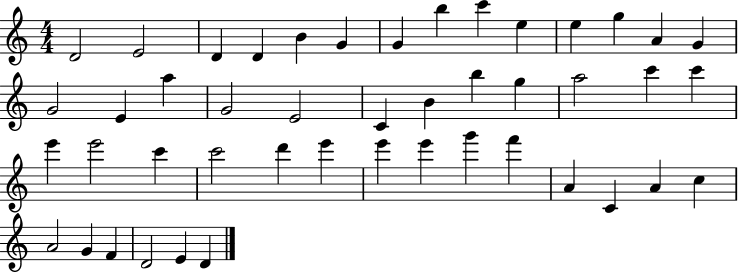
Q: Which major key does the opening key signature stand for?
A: C major